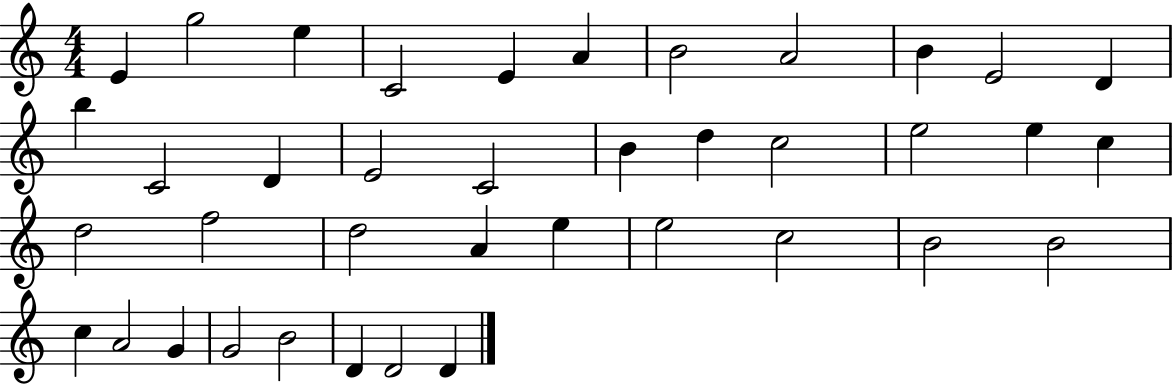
E4/q G5/h E5/q C4/h E4/q A4/q B4/h A4/h B4/q E4/h D4/q B5/q C4/h D4/q E4/h C4/h B4/q D5/q C5/h E5/h E5/q C5/q D5/h F5/h D5/h A4/q E5/q E5/h C5/h B4/h B4/h C5/q A4/h G4/q G4/h B4/h D4/q D4/h D4/q